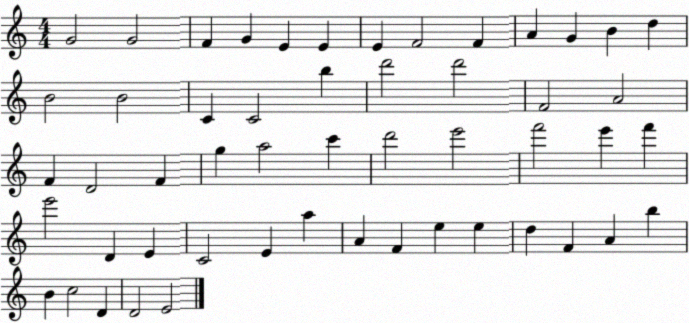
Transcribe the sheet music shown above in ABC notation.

X:1
T:
M:4/4
L:1/8
K:C
G4 G4 | F2 G2 E2 E2 | E2 F4 F2 | A2 G2 B2 d2 |
B4 B4 | C2 C4 b2 | d'4 d'4 | F4 A4 |
F2 D4 F2 | g2 a4 c'2 | d'4 e'4 | f'4 e'2 f'2 |
e'4 D2 E2 | C4 E2 a2 | A2 F2 e2 e2 | d2 F2 A2 b2 |
B2 c4 D2 | D4 E4 |]